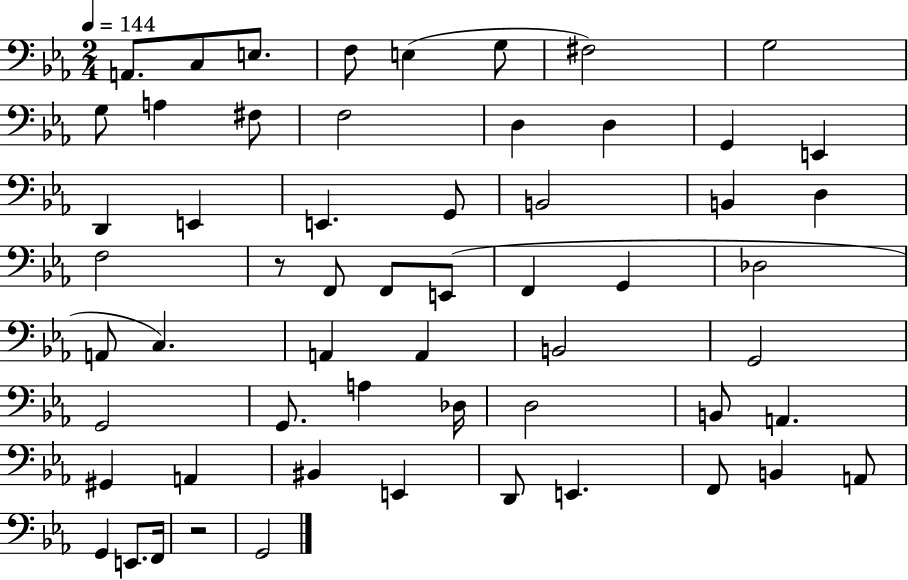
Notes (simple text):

A2/e. C3/e E3/e. F3/e E3/q G3/e F#3/h G3/h G3/e A3/q F#3/e F3/h D3/q D3/q G2/q E2/q D2/q E2/q E2/q. G2/e B2/h B2/q D3/q F3/h R/e F2/e F2/e E2/e F2/q G2/q Db3/h A2/e C3/q. A2/q A2/q B2/h G2/h G2/h G2/e. A3/q Db3/s D3/h B2/e A2/q. G#2/q A2/q B#2/q E2/q D2/e E2/q. F2/e B2/q A2/e G2/q E2/e. F2/s R/h G2/h